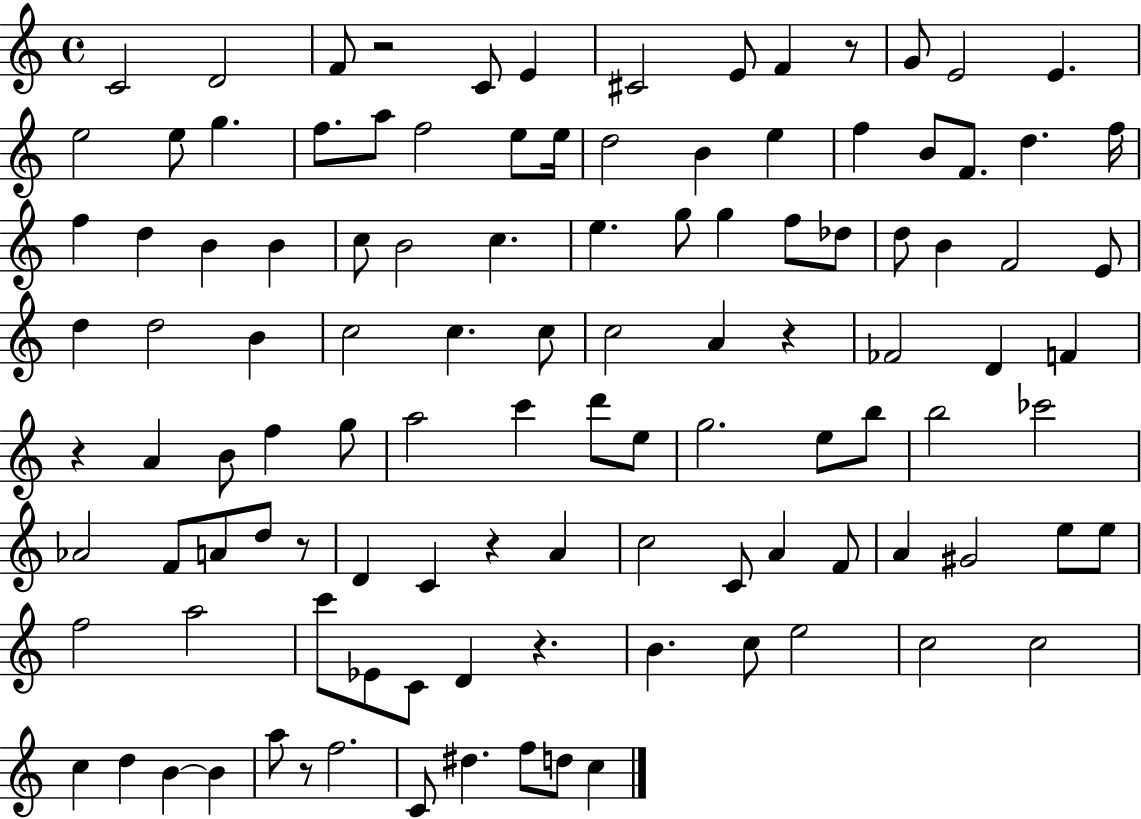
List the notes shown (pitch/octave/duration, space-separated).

C4/h D4/h F4/e R/h C4/e E4/q C#4/h E4/e F4/q R/e G4/e E4/h E4/q. E5/h E5/e G5/q. F5/e. A5/e F5/h E5/e E5/s D5/h B4/q E5/q F5/q B4/e F4/e. D5/q. F5/s F5/q D5/q B4/q B4/q C5/e B4/h C5/q. E5/q. G5/e G5/q F5/e Db5/e D5/e B4/q F4/h E4/e D5/q D5/h B4/q C5/h C5/q. C5/e C5/h A4/q R/q Fb4/h D4/q F4/q R/q A4/q B4/e F5/q G5/e A5/h C6/q D6/e E5/e G5/h. E5/e B5/e B5/h Cb6/h Ab4/h F4/e A4/e D5/e R/e D4/q C4/q R/q A4/q C5/h C4/e A4/q F4/e A4/q G#4/h E5/e E5/e F5/h A5/h C6/e Eb4/e C4/e D4/q R/q. B4/q. C5/e E5/h C5/h C5/h C5/q D5/q B4/q B4/q A5/e R/e F5/h. C4/e D#5/q. F5/e D5/e C5/q